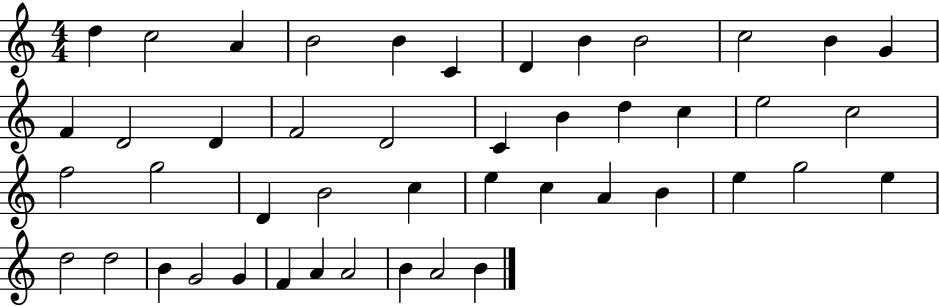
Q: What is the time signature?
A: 4/4